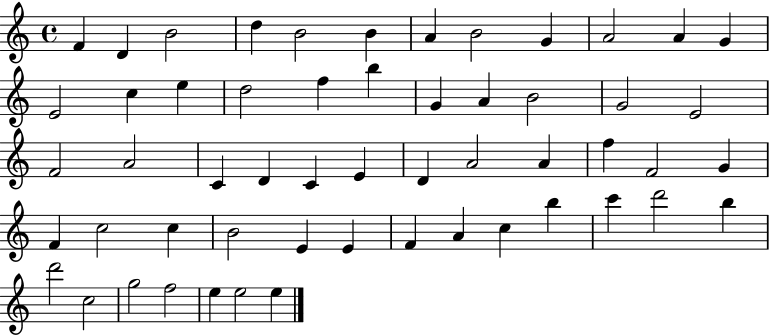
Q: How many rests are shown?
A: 0